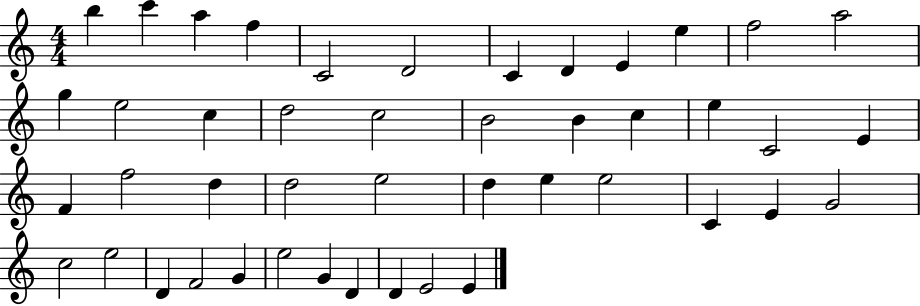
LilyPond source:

{
  \clef treble
  \numericTimeSignature
  \time 4/4
  \key c \major
  b''4 c'''4 a''4 f''4 | c'2 d'2 | c'4 d'4 e'4 e''4 | f''2 a''2 | \break g''4 e''2 c''4 | d''2 c''2 | b'2 b'4 c''4 | e''4 c'2 e'4 | \break f'4 f''2 d''4 | d''2 e''2 | d''4 e''4 e''2 | c'4 e'4 g'2 | \break c''2 e''2 | d'4 f'2 g'4 | e''2 g'4 d'4 | d'4 e'2 e'4 | \break \bar "|."
}